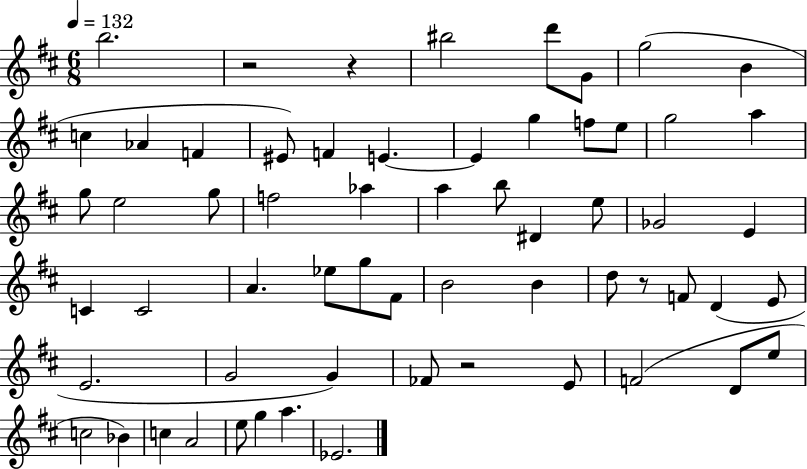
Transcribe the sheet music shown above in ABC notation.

X:1
T:
M:6/8
L:1/8
Q:1/4=132
K:D
b6 | z4 z2 | ^b4 d' G | (g4 B2 |
=c2 _A2 =F2 | ^E) =F2 =E3- | E2 g2 =f e | g4 a2 |
g e4 g | =f4 _a2 | a2 b ^D2 e | _G4 E2 |
=C2 =C4 | A3 _e g F | B4 B2 | d z =F (D2 E |
E6 | G4 G2) | _F z4 E | (=F4 D e |
=c4 _B2) | =c2 A4 | e g2 a3 | _E6 |]